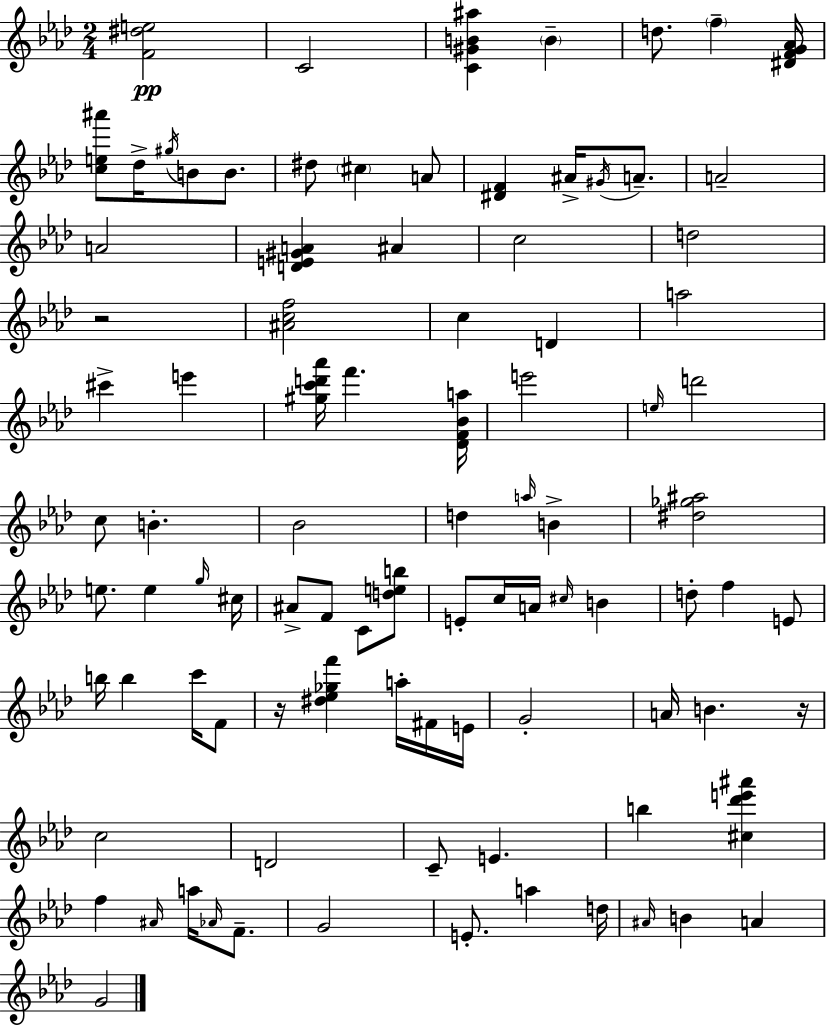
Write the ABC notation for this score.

X:1
T:
M:2/4
L:1/8
K:Ab
!pp![F^d=e]4 | C4 | [C^G=B^a]2 !tenuto!=B2 | =d3/2 !tenuto!f2 [^DFGA]/2 |
[c=e^a'] !accent!d/2 {/^g/2} =B =B3/2 | ^d ^c2 =A | [^DF]2 !accent!^A/2 {/^G/2} !tenuto!=A3/2 | !tenuto!=A4 |
=A4 | [=D=E^G=A]2 ^A2 | c4 | =d4 |
z4 | [^Acf]4 | c2 =D2 | =a4 |
!accent!^c'2 =e'2 | [^gc'=d'a']/2 f'3 [_DFB=a]/2 | =e'4 | {=e/2} =d'4 |
c .=B3 | B4 | =d2 {=a/2} !accent!=B2 | [^d_g^a]4 |
=e3/2 =e2 {g/2} ^c/2 | !accent!^A F C [=d=e=b] | .=E c/2 =A/2 {^c/2} =B2 | .=d f2 =E |
=b/2 =b2 c'/2 F | z/2 [^de_gf']2 .=a/2 ^F/2 =E/2 | .G4 | =A/2 =B3 z/2 |
c4 | =D4 | !tenuto!C =E3 | =b2 [^cd'=e'^a']2 |
f2 {^A/2} =a/2 {_A/2} !tenuto!F3/2 | G4 | .=E3/2 =a2 =d/2 | {^A/2} =B2 =A2 |
G4 |]